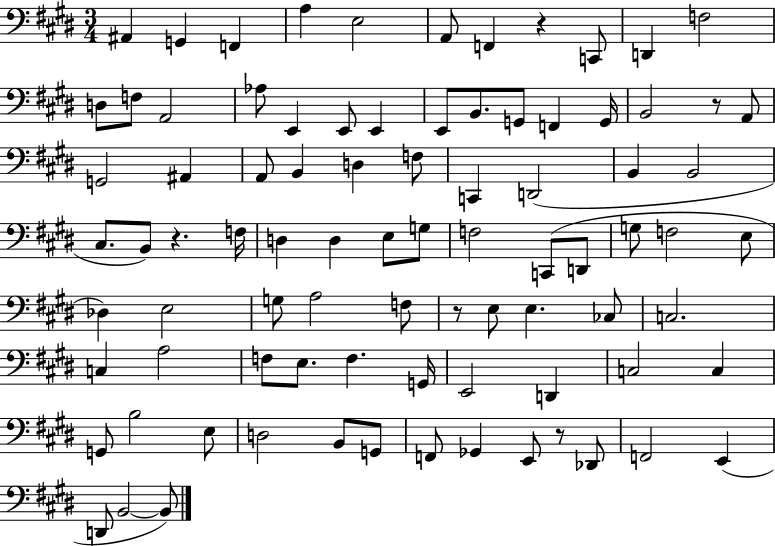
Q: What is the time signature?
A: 3/4